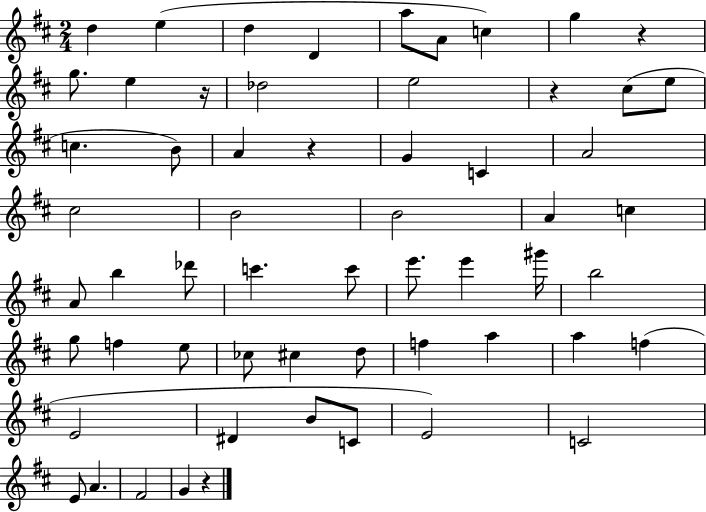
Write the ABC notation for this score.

X:1
T:
M:2/4
L:1/8
K:D
d2 (e2 | d2 D2 | a A =c2) | g2 z2 |
g3/2 e2 z/2 | _d4 | e4 | z2 (c e |
=c3 B) | A2 z2 | G2 =C2 | A4 |
c4 | B4 | B4 | A2 =c2 |
A b2 _d' | =c'3 =c' | e'3/2 e'2 ^g'/2 | b4 |
g =f2 e | _c ^c2 d | =f2 a2 | a2 (=f2 |
E4 | ^D2 B =C | E4) | =C4 |
E A3 | F4 | G2 z2 |]